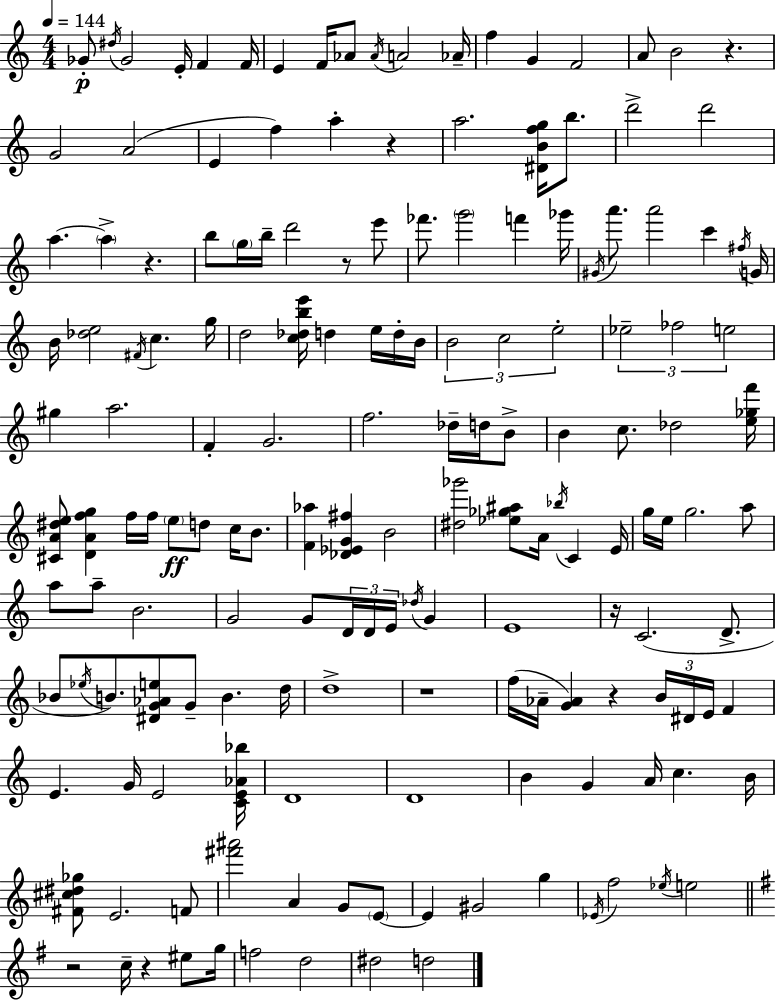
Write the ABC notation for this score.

X:1
T:
M:4/4
L:1/8
Q:1/4=144
K:Am
!p!._G {/^d/2} _G4 .E/2 F2 F/2 | E2 F/2 _A {/_A/2} =A4 !tenuto!_A/2 | f2 G2 F4 | A B4 z3 |
G4 (A4 | E2 f2) .a2 z2 | a6 [^DBfg]/2 b3/2 | !accent!d'4 d'4 |
a3- !accent!a2 z3 | b g/2 !tenuto!b/2 d'4 z e' | _f'3/2 g'4 =f'2 _g'/2 | {/^G/2} a'3/2 a'4 c'2 {/^f/2} =G/2 |
B/2 [_de]4 {/^F/2} c3 g/2 | d4 [c_dbe']/2 =d2 e/2 .=d/2 B/2 | (3B4 c4 .e4 | (3!tenuto!_e4 _f4 =e4 |
^g2 a6 | .F2 G6 | f6 !tenuto!_d/2 =d/2 !accent!B | B2 c3/2 _d4 [e_gf']/2 |
[^CA^de] [=DAfg]2 f/2 f/2 !ff!e =d =c/2 B3/2 | [F_a]2 [_D_EG^f]2 B4 | [^d_g']4 [_e_g^a] =A/2 {/_b/2} C2 =E/2 | g/2 e/2 g6 a |
a !tenuto!a B6 | G4 G (3D/2 D/2 E/2 {/_d/2} G2 | E8 | z/2 (C6 !accent!D3/2 |
_B {/_e/2} =B3/2) [^DG_A=e] !tenuto!G =B3 =d/2 | !accent!d8 | z8 | (f/2 !tenuto!_A/2 [G_A]2) z2 (3B/2 ^D/2 E/2 F2 |
E3 G/2 E4 [CE_A_b]/2 | D8 | D8 | B2 G2 A/2 c3 B/2 |
[^F^c^d_g] E6 =F | [^f'^a']4 =A2 G E- | E2 ^G4 =g2 | {/_E/2} f4 {/_e/2} =e4 ||
K:Em
z4 !tenuto!c/2 z2 ^e g/2 | =f4 d4 | ^d4 =d4 |]